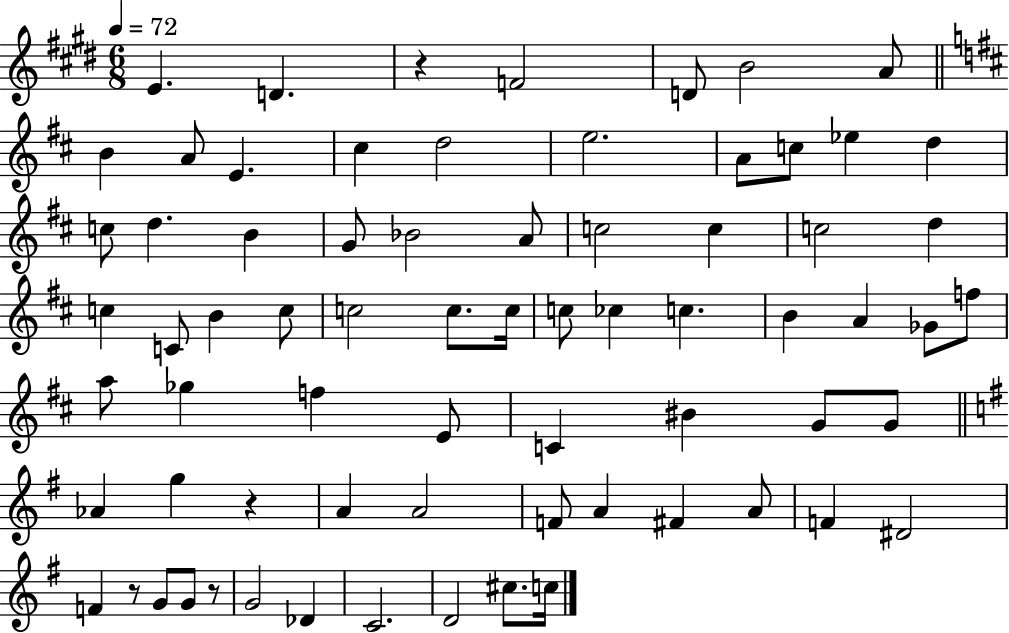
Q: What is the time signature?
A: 6/8